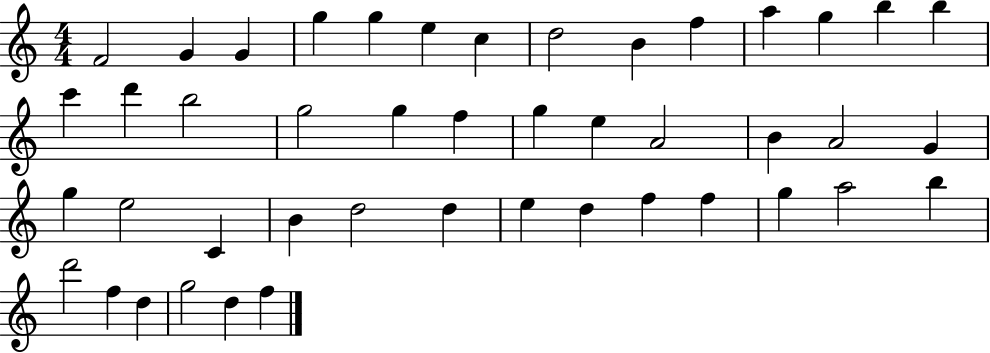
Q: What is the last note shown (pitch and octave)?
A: F5